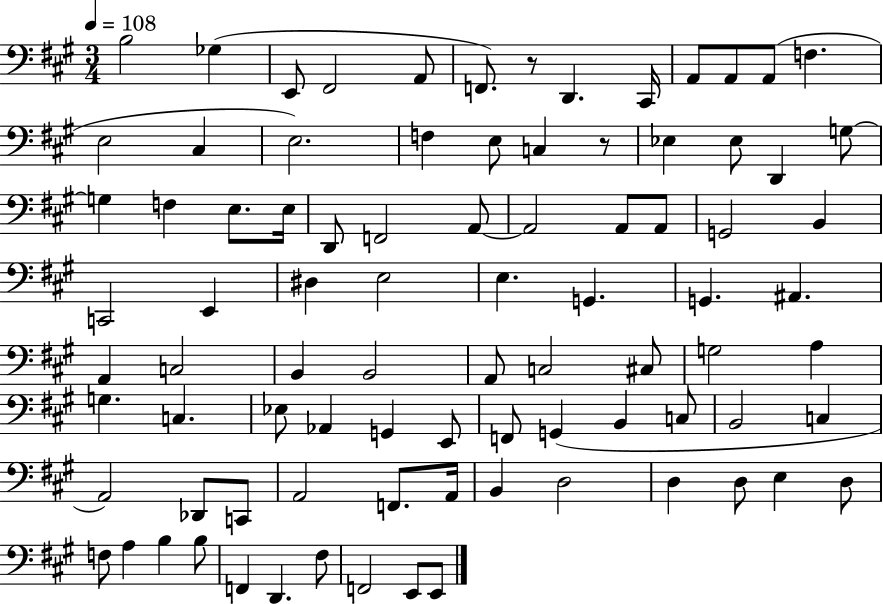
{
  \clef bass
  \numericTimeSignature
  \time 3/4
  \key a \major
  \tempo 4 = 108
  b2 ges4( | e,8 fis,2 a,8 | f,8.) r8 d,4. cis,16 | a,8 a,8 a,8( f4. | \break e2 cis4 | e2.) | f4 e8 c4 r8 | ees4 ees8 d,4 g8~ | \break g4 f4 e8. e16 | d,8 f,2 a,8~ | a,2 a,8 a,8 | g,2 b,4 | \break c,2 e,4 | dis4 e2 | e4. g,4. | g,4. ais,4. | \break a,4 c2 | b,4 b,2 | a,8 c2 cis8 | g2 a4 | \break g4. c4. | ees8 aes,4 g,4 e,8 | f,8 g,4( b,4 c8 | b,2 c4 | \break a,2) des,8 c,8 | a,2 f,8. a,16 | b,4 d2 | d4 d8 e4 d8 | \break f8 a4 b4 b8 | f,4 d,4. fis8 | f,2 e,8 e,8 | \bar "|."
}